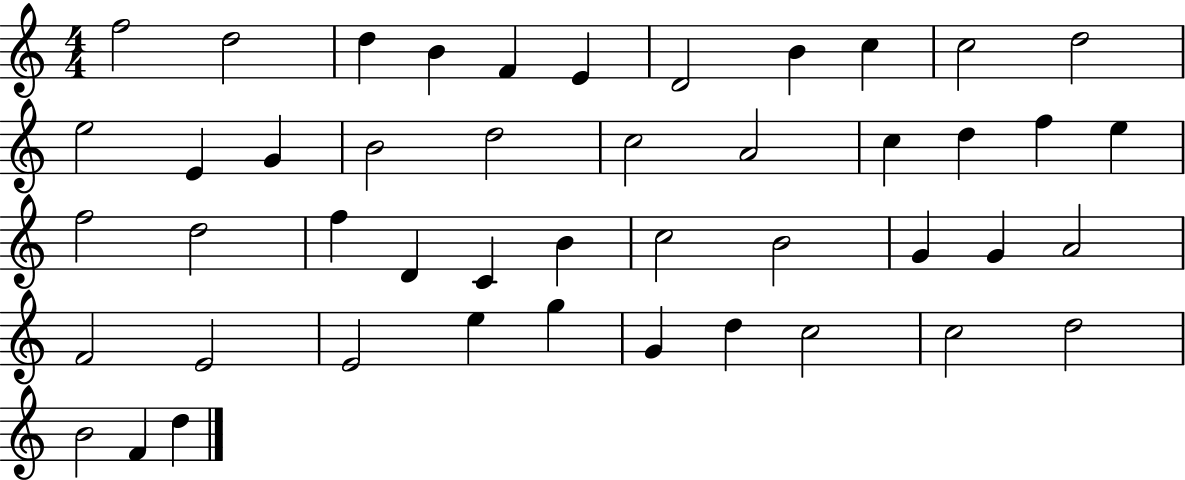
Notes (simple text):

F5/h D5/h D5/q B4/q F4/q E4/q D4/h B4/q C5/q C5/h D5/h E5/h E4/q G4/q B4/h D5/h C5/h A4/h C5/q D5/q F5/q E5/q F5/h D5/h F5/q D4/q C4/q B4/q C5/h B4/h G4/q G4/q A4/h F4/h E4/h E4/h E5/q G5/q G4/q D5/q C5/h C5/h D5/h B4/h F4/q D5/q